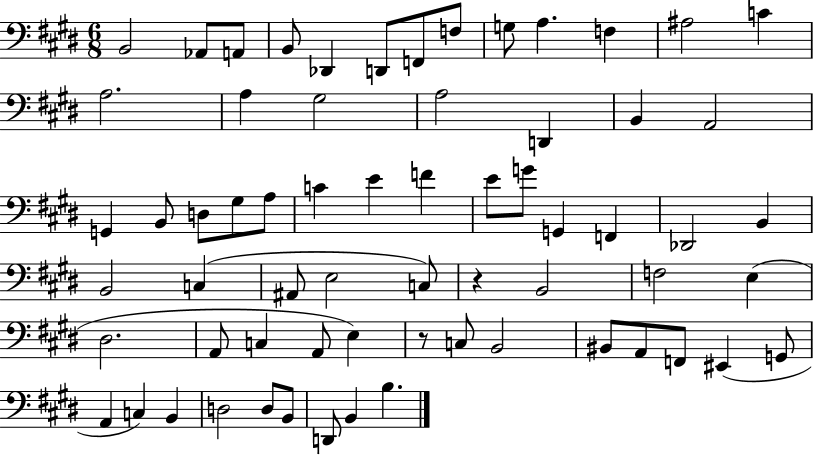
B2/h Ab2/e A2/e B2/e Db2/q D2/e F2/e F3/e G3/e A3/q. F3/q A#3/h C4/q A3/h. A3/q G#3/h A3/h D2/q B2/q A2/h G2/q B2/e D3/e G#3/e A3/e C4/q E4/q F4/q E4/e G4/e G2/q F2/q Db2/h B2/q B2/h C3/q A#2/e E3/h C3/e R/q B2/h F3/h E3/q D#3/h. A2/e C3/q A2/e E3/q R/e C3/e B2/h B#2/e A2/e F2/e E#2/q G2/e A2/q C3/q B2/q D3/h D3/e B2/e D2/e B2/q B3/q.